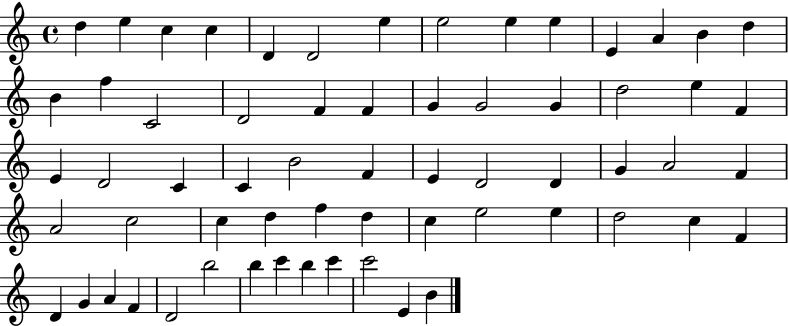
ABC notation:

X:1
T:
M:C
L:1/8
K:C
d2 e2 c2 c2 | D2 D4 e2 | e4 e2 e2 | E2 A2 B2 d2 |
B2 f2 C4 | D4 F2 F2 | G2 G4 G2 | d4 e2 F2 |
E2 D4 C2 | C2 B4 F2 | E2 D4 D2 | G2 A4 F2 |
A4 c4 | c2 d2 f2 d2 | c2 e4 e2 | d4 c2 F2 |
D2 G2 A2 F2 | D4 b4 | b2 c'2 b2 c'2 | c'4 E2 B2 |]